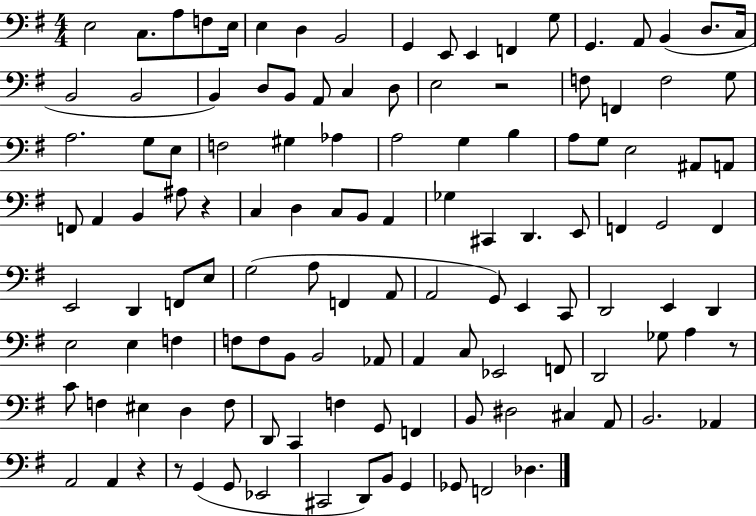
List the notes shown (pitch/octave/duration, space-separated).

E3/h C3/e. A3/e F3/e E3/s E3/q D3/q B2/h G2/q E2/e E2/q F2/q G3/e G2/q. A2/e B2/q D3/e. C3/s B2/h B2/h B2/q D3/e B2/e A2/e C3/q D3/e E3/h R/h F3/e F2/q F3/h G3/e A3/h. G3/e E3/e F3/h G#3/q Ab3/q A3/h G3/q B3/q A3/e G3/e E3/h A#2/e A2/e F2/e A2/q B2/q A#3/e R/q C3/q D3/q C3/e B2/e A2/q Gb3/q C#2/q D2/q. E2/e F2/q G2/h F2/q E2/h D2/q F2/e E3/e G3/h A3/e F2/q A2/e A2/h G2/e E2/q C2/e D2/h E2/q D2/q E3/h E3/q F3/q F3/e F3/e B2/e B2/h Ab2/e A2/q C3/e Eb2/h F2/e D2/h Gb3/e A3/q R/e C4/e F3/q E#3/q D3/q F3/e D2/e C2/q F3/q G2/e F2/q B2/e D#3/h C#3/q A2/e B2/h. Ab2/q A2/h A2/q R/q R/e G2/q G2/e Eb2/h C#2/h D2/e B2/e G2/q Gb2/e F2/h Db3/q.